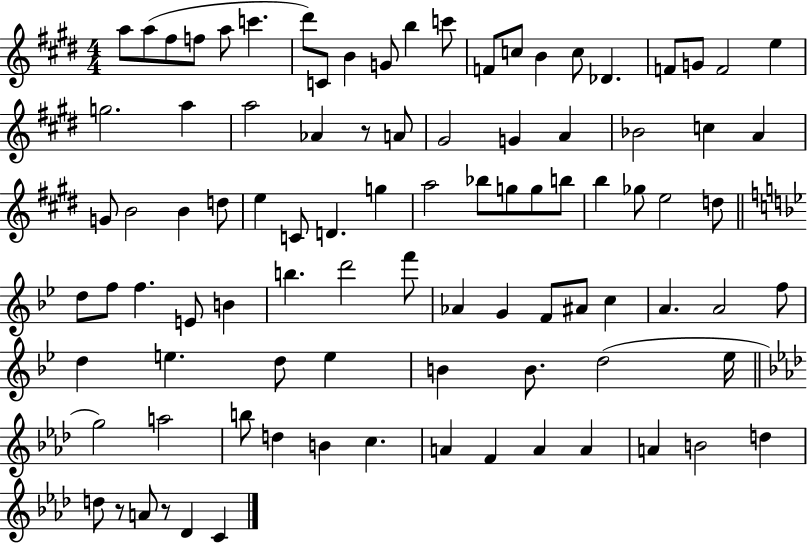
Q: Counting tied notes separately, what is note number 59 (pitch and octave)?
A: G4